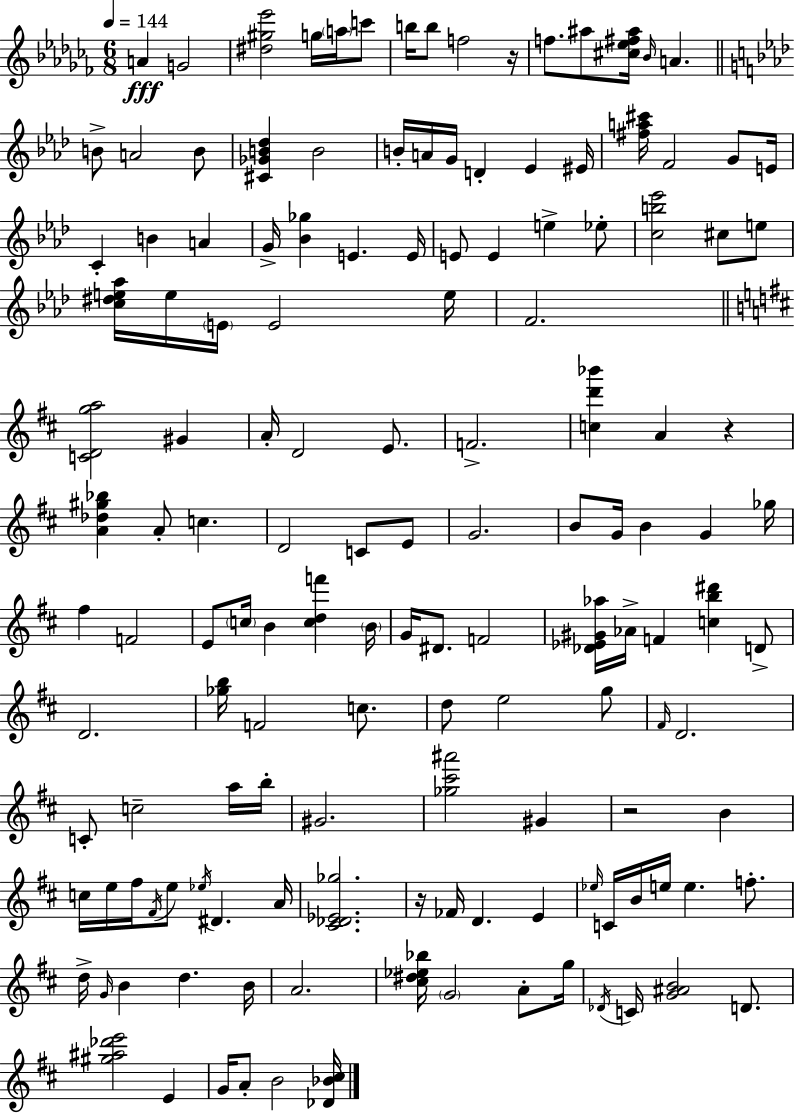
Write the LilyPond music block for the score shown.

{
  \clef treble
  \numericTimeSignature
  \time 6/8
  \key aes \minor
  \tempo 4 = 144
  a'4\fff g'2 | <dis'' gis'' ees'''>2 g''16 \parenthesize a''16 c'''8 | b''16 b''8 f''2 r16 | f''8. ais''8 <cis'' ees'' fis'' ais''>16 \grace { bes'16 } a'4. | \break \bar "||" \break \key aes \major b'8-> a'2 b'8 | <cis' ges' b' des''>4 b'2 | b'16-. a'16 g'16 d'4-. ees'4 eis'16 | <fis'' a'' cis'''>16 f'2 g'8 e'16 | \break c'4-. b'4 a'4 | g'16-> <bes' ges''>4 e'4. e'16 | e'8 e'4 e''4-> ees''8-. | <c'' b'' ees'''>2 cis''8 e''8 | \break <c'' dis'' e'' aes''>16 e''16 \parenthesize e'16 e'2 e''16 | f'2. | \bar "||" \break \key b \minor <c' d' g'' a''>2 gis'4 | a'16-. d'2 e'8. | f'2.-> | <c'' d''' bes'''>4 a'4 r4 | \break <a' des'' gis'' bes''>4 a'8-. c''4. | d'2 c'8 e'8 | g'2. | b'8 g'16 b'4 g'4 ges''16 | \break fis''4 f'2 | e'8 \parenthesize c''16 b'4 <c'' d'' f'''>4 \parenthesize b'16 | g'16 dis'8. f'2 | <des' ees' gis' aes''>16 aes'16-> f'4 <c'' b'' dis'''>4 d'8-> | \break d'2. | <ges'' b''>16 f'2 c''8. | d''8 e''2 g''8 | \grace { fis'16 } d'2. | \break c'8-. c''2-- a''16 b''16-. | gis'2. | <ges'' cis''' ais'''>2 gis'4 | r2 b'4 | \break c''16 e''16 fis''16 \acciaccatura { fis'16 } e''8 \acciaccatura { ees''16 } dis'4. a'16 | <cis' des' ees' ges''>2. | r16 fes'16 d'4. e'4 | \grace { ees''16 } c'16 b'16 e''16 e''4. f''8.-. | \break d''16-> \grace { g'16 } b'4 d''4. b'16 | a'2. | <cis'' dis'' ees'' bes''>16 \parenthesize g'2 a'8-. g''16 | \acciaccatura { des'16 } c'16 <g' ais' b'>2 d'8. | \break <gis'' ais'' des''' e'''>2 e'4 | g'16 a'8-. b'2 <des' bes' cis''>16 | \bar "|."
}